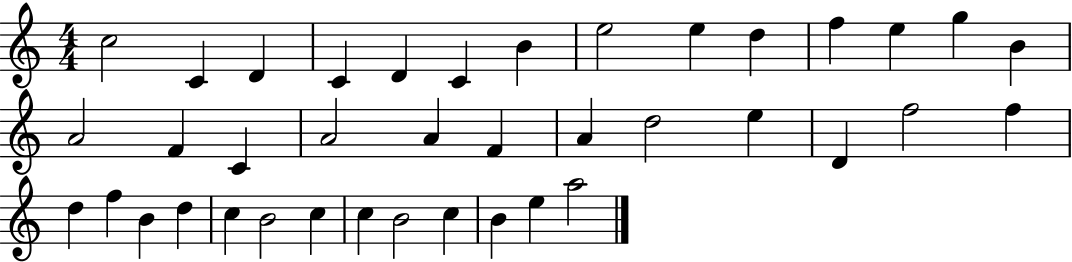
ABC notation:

X:1
T:
M:4/4
L:1/8
K:C
c4 C2 D2 | C2 D2 C2 B2 | e4 e2 d2 | f2 e2 g2 B2 |
A4 F2 C2 | A4 A2 F2 | A2 d4 e2 | D2 f4 f2 |
d2 f2 B2 d2 | c2 B4 c2 | c2 B4 c2 | B2 e2 a4 |]